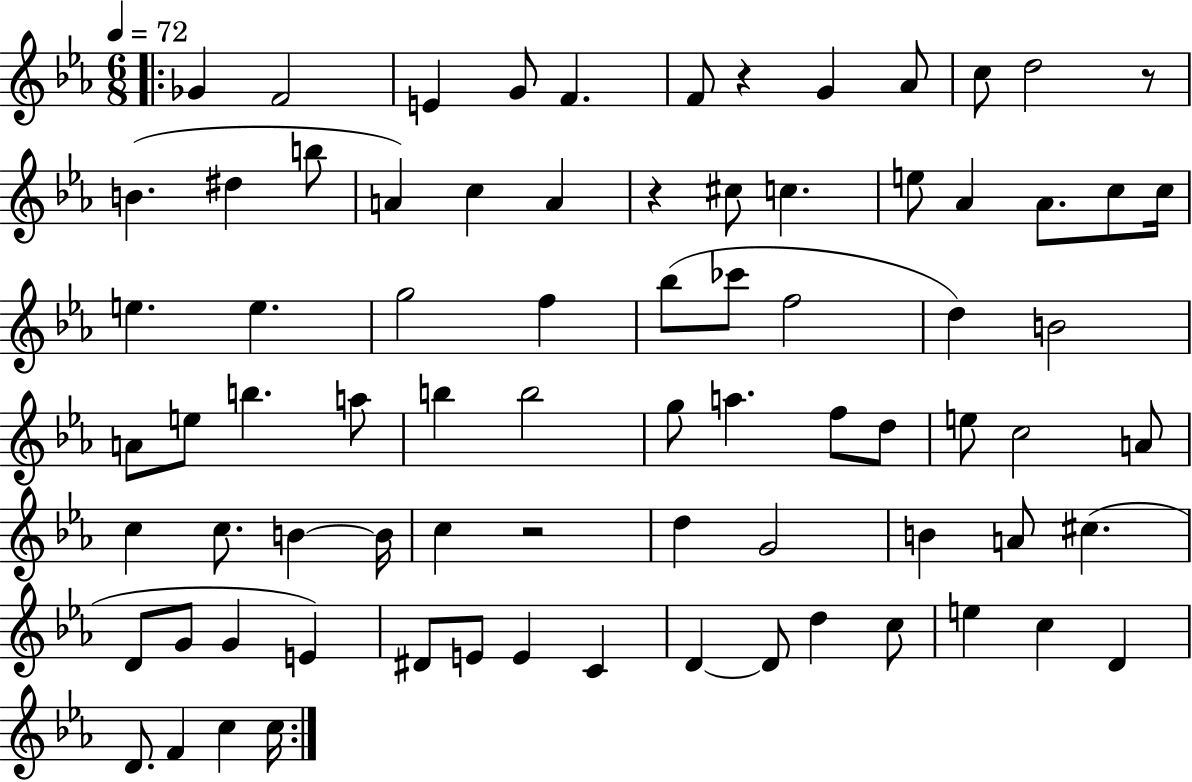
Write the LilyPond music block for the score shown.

{
  \clef treble
  \numericTimeSignature
  \time 6/8
  \key ees \major
  \tempo 4 = 72
  \repeat volta 2 { \bar ".|:" ges'4 f'2 | e'4 g'8 f'4. | f'8 r4 g'4 aes'8 | c''8 d''2 r8 | \break b'4.( dis''4 b''8 | a'4) c''4 a'4 | r4 cis''8 c''4. | e''8 aes'4 aes'8. c''8 c''16 | \break e''4. e''4. | g''2 f''4 | bes''8( ces'''8 f''2 | d''4) b'2 | \break a'8 e''8 b''4. a''8 | b''4 b''2 | g''8 a''4. f''8 d''8 | e''8 c''2 a'8 | \break c''4 c''8. b'4~ b'16 | c''4 r2 | d''4 g'2 | b'4 a'8 cis''4.( | \break d'8 g'8 g'4 e'4) | dis'8 e'8 e'4 c'4 | d'4~ d'8 d''4 c''8 | e''4 c''4 d'4 | \break d'8. f'4 c''4 c''16 | }
}